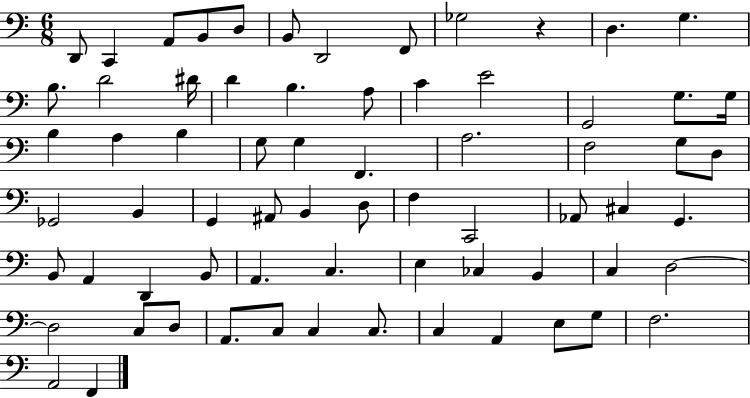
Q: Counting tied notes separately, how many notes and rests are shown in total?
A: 69